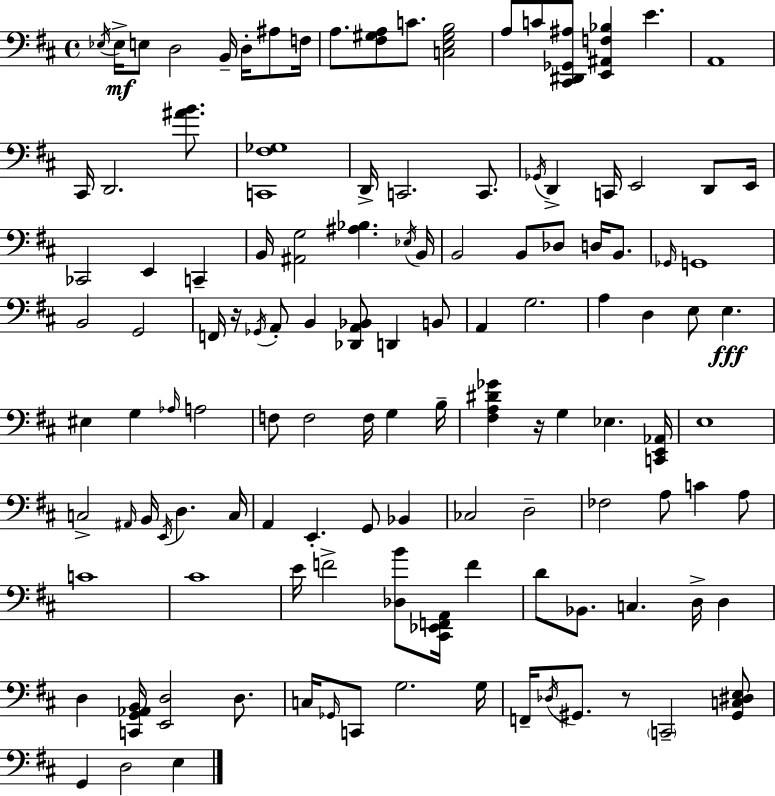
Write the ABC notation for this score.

X:1
T:
M:C
L:1/8
K:D clef=bass
{/_E,/2} !mf!!accent!_E,/2 =E, D,4 !tenuto!B,,/2 .D,/2 ^A, =F,/2 | A,3/2 [F,^G,A,] =C3/2 [=C,E,^G,B,]4 | A, =C [^C,,^D,,_G,,^A,] [E,,^A,,=F,_B,]2 E3 | A,,8 |
C,,/2 D,,6 [^AB]3/2 | [=C,,F,_G,]8 | !accent!D,,/2 =C,,6 =C,,3/2 | {/_G,,/2} !accent!D,,2 =C,,/2 E,,4 D,, E,,/2 |
_C,,4 E,,2 !tenuto!=C,,2 | B,,/2 [^A,,G,]4 [^A,_B,]3 {/_E,/2} =B,,/2 | B,,4 B,, _D, =D,/2 B,,3/2 | {_G,,/2} =G,,8 |
B,,4 G,,4 | =F,,/2 z/2 {/_G,,/2} .A,, B,,2 [_D,,A,,_B,,] =D,,2 =B,, | A,,2 G,6 | A,2 D,2 E, !fff!E,3 |
^E,2 G,2 {_A,/2} =A,4 | =F, =F,4 =F,/2 G,2 !tenuto!B,/2 | [F,A,^D_G]2 z/2 =G,2 _E,3 [=C,,=E,,_A,,]/2 | E,8 |
!accent!=C,4 {^A,,/2} B,,/2 {/E,,/2} D,3 =C,/2 | A,,2 .E,,3 G,, _B,,2 | _C,4 !tenuto!D,4 | _F,4 A, =C2 A, |
=C8 | C8 | E/2 !accent!=F4 [_D,B] [C,,_E,,=F,,A,,]/2 =F2 | D _B,,3/2 =C,3 !accent!D,/2 D,2 |
D,2 [=C,,G,,_A,,B,,]/2 [E,,D,]4 D,3/2 | =C,/2 {_G,,/2} =C,, =G,6 =G,/2 | !tenuto!=F,,/2 {/_D,/2} ^G,,3/2 z !tenuto!=C,,4 [^G,,=C,^D,E,] | G,,2 D,4 E,2 |]